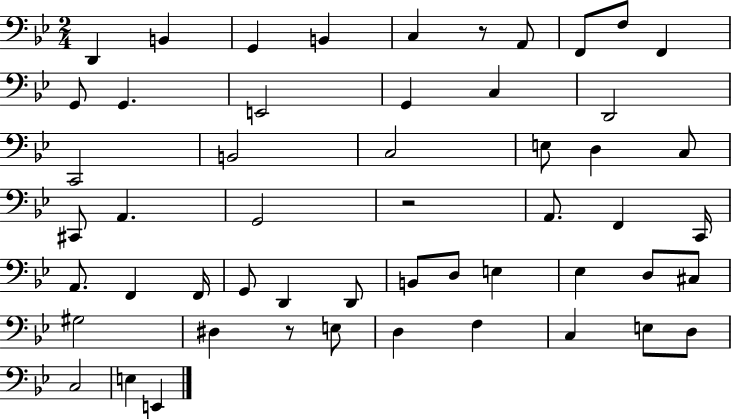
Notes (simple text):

D2/q B2/q G2/q B2/q C3/q R/e A2/e F2/e F3/e F2/q G2/e G2/q. E2/h G2/q C3/q D2/h C2/h B2/h C3/h E3/e D3/q C3/e C#2/e A2/q. G2/h R/h A2/e. F2/q C2/s A2/e. F2/q F2/s G2/e D2/q D2/e B2/e D3/e E3/q Eb3/q D3/e C#3/e G#3/h D#3/q R/e E3/e D3/q F3/q C3/q E3/e D3/e C3/h E3/q E2/q